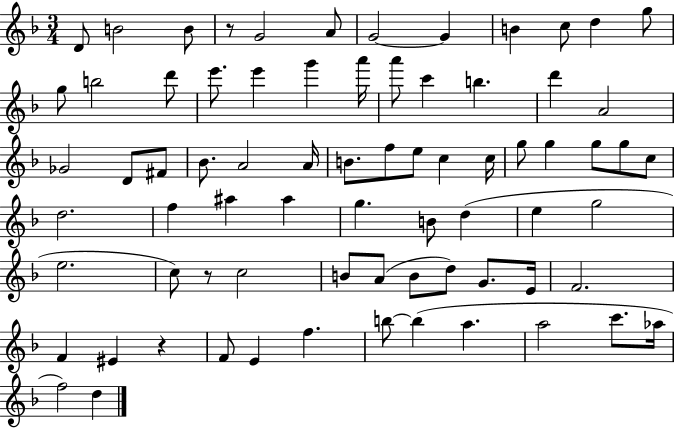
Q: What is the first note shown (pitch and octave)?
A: D4